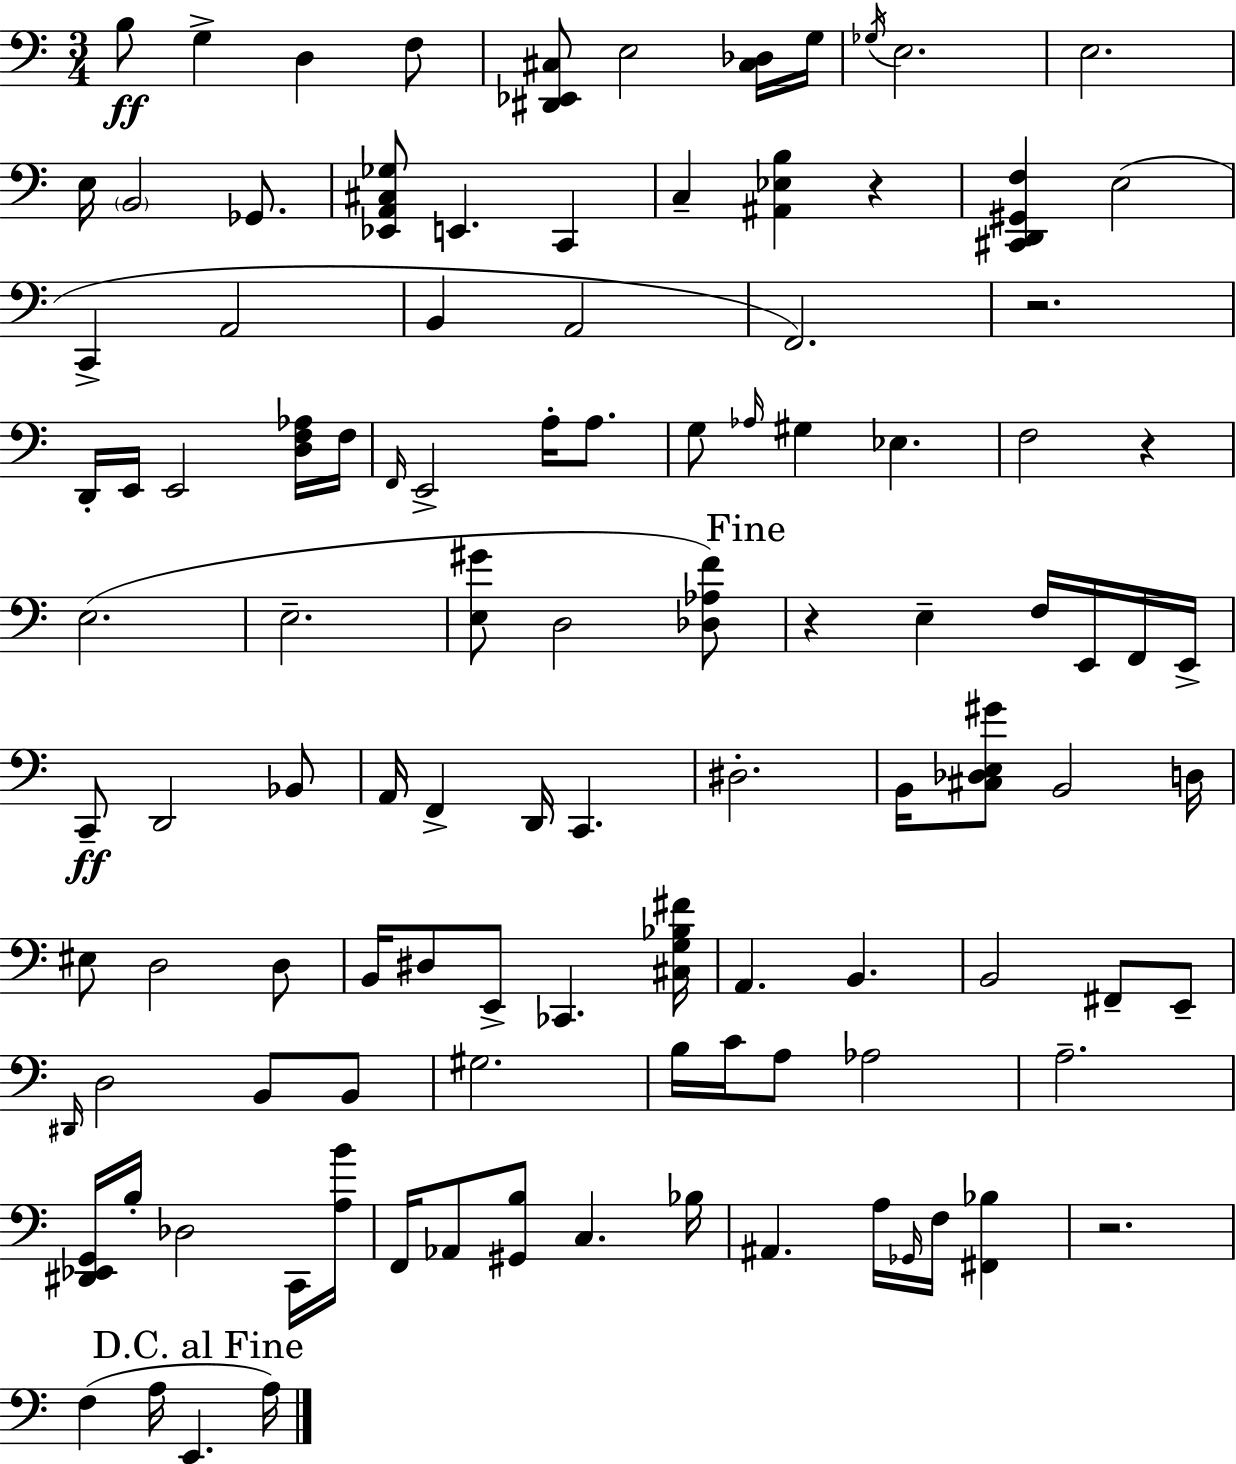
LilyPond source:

{
  \clef bass
  \numericTimeSignature
  \time 3/4
  \key a \minor
  b8\ff g4-> d4 f8 | <dis, ees, cis>8 e2 <cis des>16 g16 | \acciaccatura { ges16 } e2. | e2. | \break e16 \parenthesize b,2 ges,8. | <ees, a, cis ges>8 e,4. c,4 | c4-- <ais, ees b>4 r4 | <cis, d, gis, f>4 e2( | \break c,4-> a,2 | b,4 a,2 | f,2.) | r2. | \break d,16-. e,16 e,2 <d f aes>16 f16 | \grace { f,16 } e,2-> a16-. a8. | g8 \grace { aes16 } gis4 ees4. | f2 r4 | \break e2.( | e2.-- | <e gis'>8 d2 <des aes f'>8) | \once \override Score.RehearsalMark.break-visibility = #begin-of-line-invisible \once \override Score.RehearsalMark.self-alignment-X = #RIGHT \mark "Fine" r4 e4-- f16 e,16 f,16 e,16-> | \break c,8--\ff d,2 bes,8 | a,16 f,4-> d,16 c,4. | dis2.-. | b,16 <cis des e gis'>8 b,2 d16 | \break eis8 d2 d8 | b,16 dis8 e,8-> ces,4. <cis g bes fis'>16 | a,4. b,4. | b,2 fis,8-- e,8-- | \break \grace { dis,16 } d2 b,8 b,8 | gis2. | b16 c'16 a8 aes2 | a2.-- | \break <dis, ees, g,>16 b16-. des2 c,16 <a b'>16 | f,16 aes,8 <gis, b>8 c4. bes16 | ais,4. a16 \grace { ges,16 } f16 <fis, bes>4 | r2. | \break f4( a16 e,4. a16) | \once \override Score.RehearsalMark.break-visibility = #begin-of-line-invisible \once \override Score.RehearsalMark.self-alignment-X = #RIGHT \mark "D.C. al Fine" \bar "|."
}